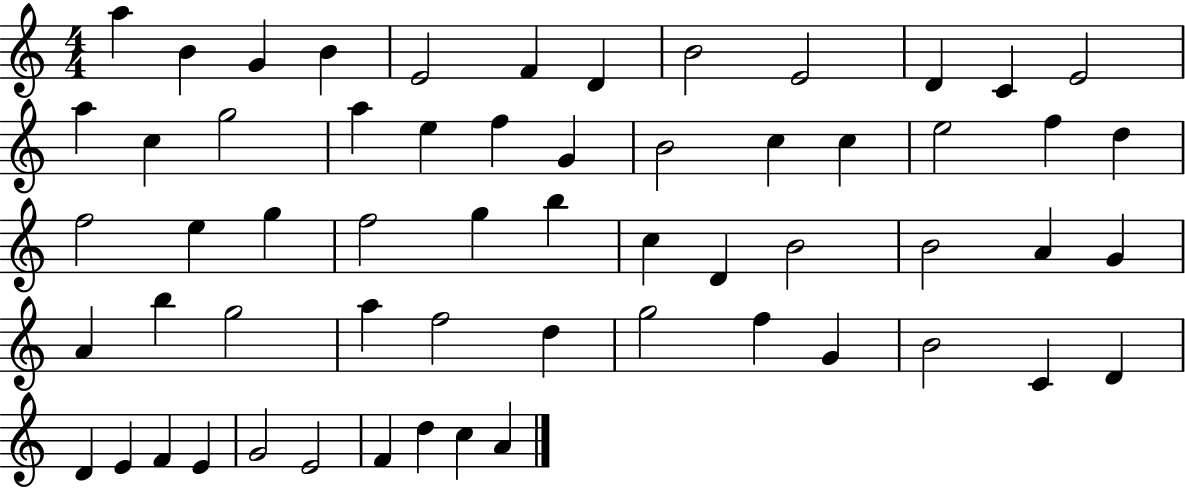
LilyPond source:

{
  \clef treble
  \numericTimeSignature
  \time 4/4
  \key c \major
  a''4 b'4 g'4 b'4 | e'2 f'4 d'4 | b'2 e'2 | d'4 c'4 e'2 | \break a''4 c''4 g''2 | a''4 e''4 f''4 g'4 | b'2 c''4 c''4 | e''2 f''4 d''4 | \break f''2 e''4 g''4 | f''2 g''4 b''4 | c''4 d'4 b'2 | b'2 a'4 g'4 | \break a'4 b''4 g''2 | a''4 f''2 d''4 | g''2 f''4 g'4 | b'2 c'4 d'4 | \break d'4 e'4 f'4 e'4 | g'2 e'2 | f'4 d''4 c''4 a'4 | \bar "|."
}